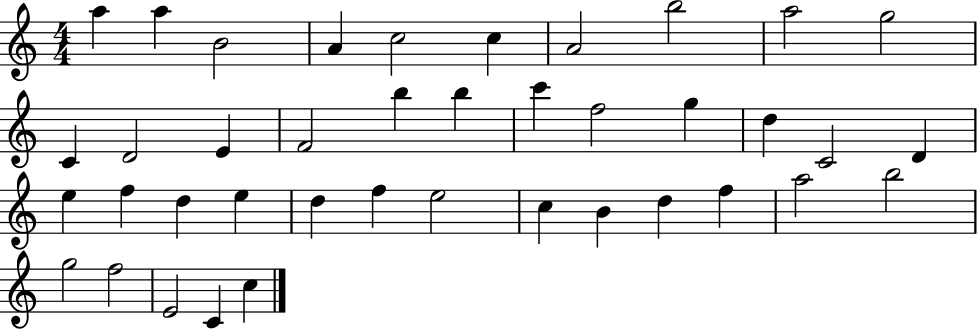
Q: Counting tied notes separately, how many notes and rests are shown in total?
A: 40